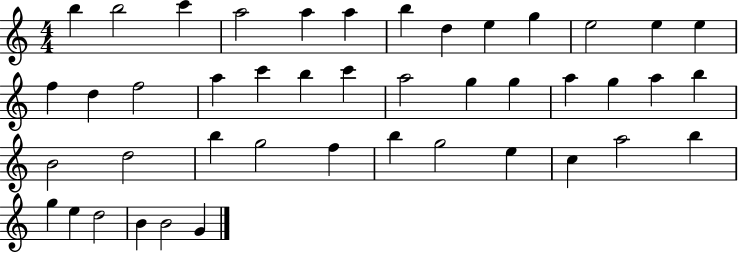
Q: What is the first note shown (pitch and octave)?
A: B5